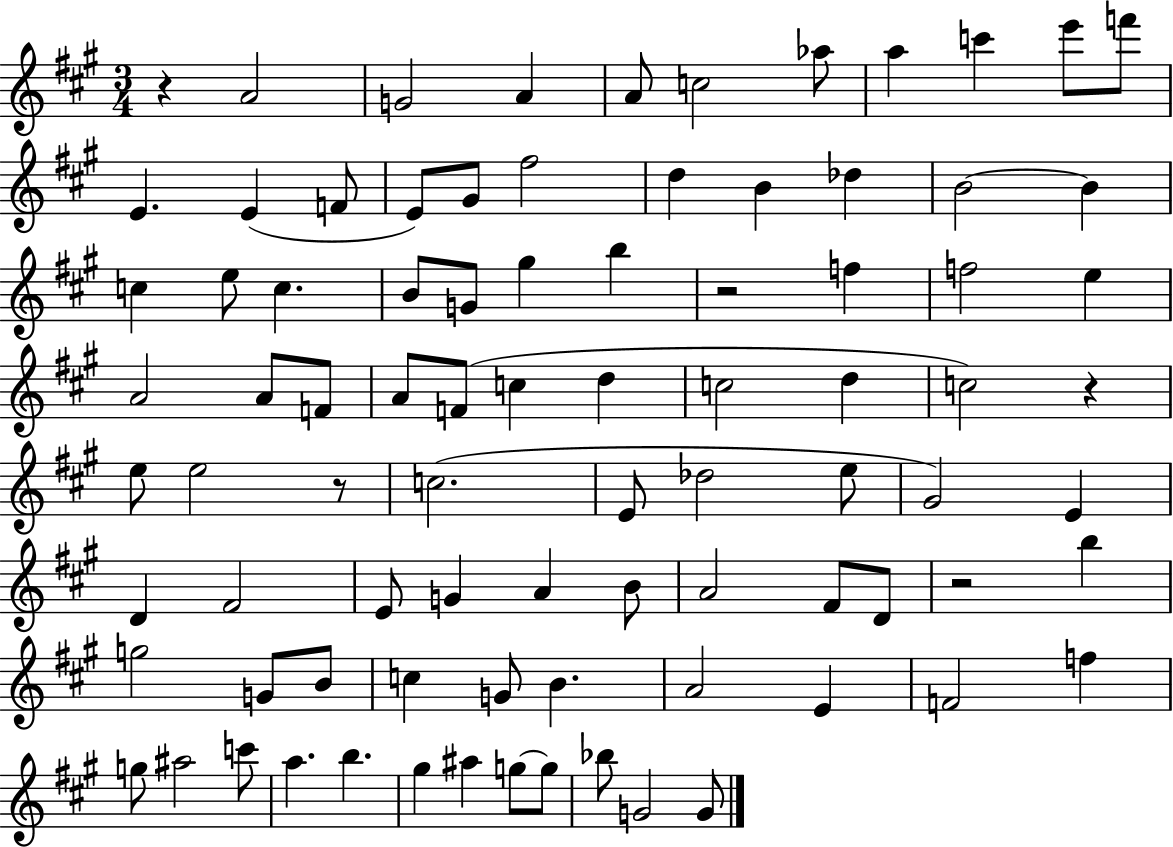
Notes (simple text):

R/q A4/h G4/h A4/q A4/e C5/h Ab5/e A5/q C6/q E6/e F6/e E4/q. E4/q F4/e E4/e G#4/e F#5/h D5/q B4/q Db5/q B4/h B4/q C5/q E5/e C5/q. B4/e G4/e G#5/q B5/q R/h F5/q F5/h E5/q A4/h A4/e F4/e A4/e F4/e C5/q D5/q C5/h D5/q C5/h R/q E5/e E5/h R/e C5/h. E4/e Db5/h E5/e G#4/h E4/q D4/q F#4/h E4/e G4/q A4/q B4/e A4/h F#4/e D4/e R/h B5/q G5/h G4/e B4/e C5/q G4/e B4/q. A4/h E4/q F4/h F5/q G5/e A#5/h C6/e A5/q. B5/q. G#5/q A#5/q G5/e G5/e Bb5/e G4/h G4/e